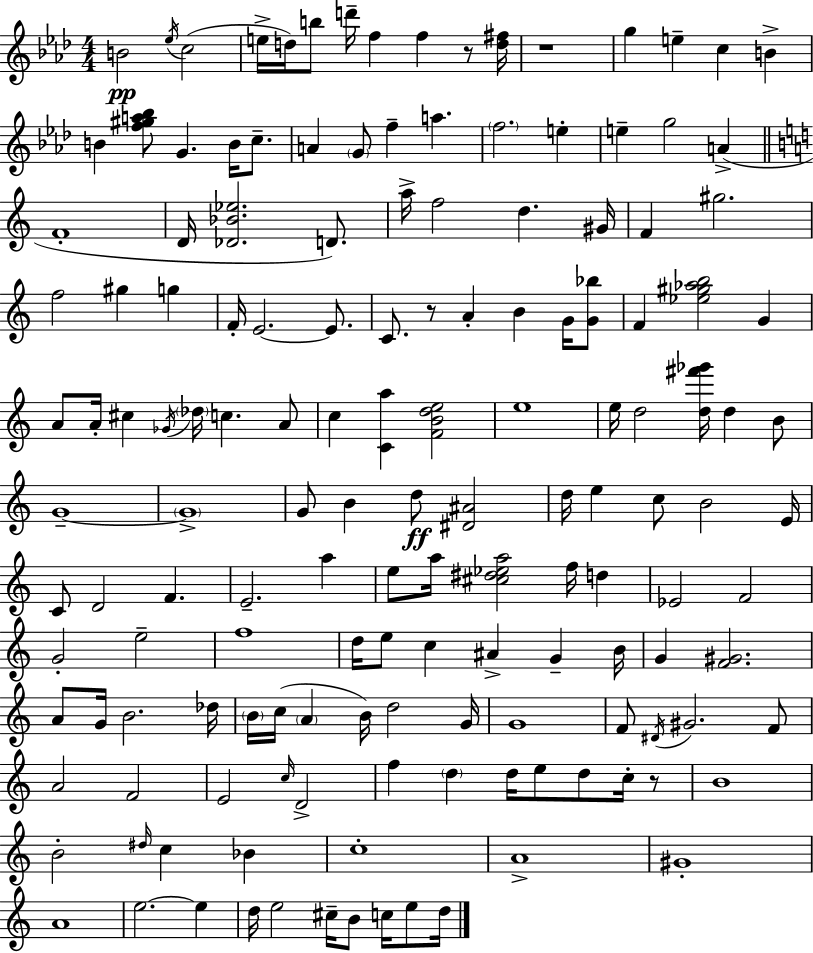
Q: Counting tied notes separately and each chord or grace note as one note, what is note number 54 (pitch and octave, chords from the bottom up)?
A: A4